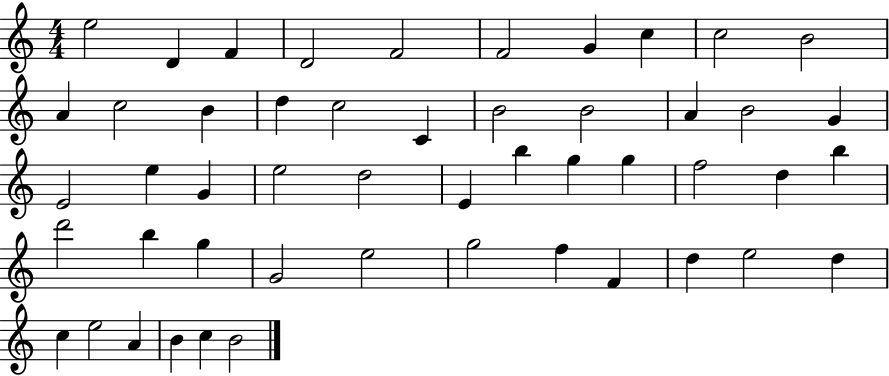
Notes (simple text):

E5/h D4/q F4/q D4/h F4/h F4/h G4/q C5/q C5/h B4/h A4/q C5/h B4/q D5/q C5/h C4/q B4/h B4/h A4/q B4/h G4/q E4/h E5/q G4/q E5/h D5/h E4/q B5/q G5/q G5/q F5/h D5/q B5/q D6/h B5/q G5/q G4/h E5/h G5/h F5/q F4/q D5/q E5/h D5/q C5/q E5/h A4/q B4/q C5/q B4/h